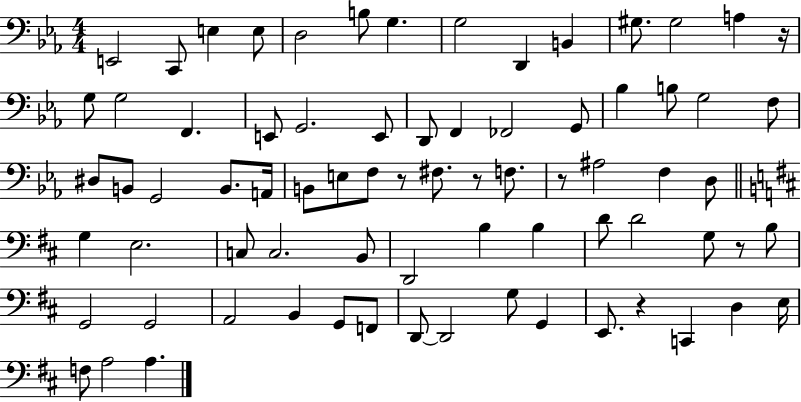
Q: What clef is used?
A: bass